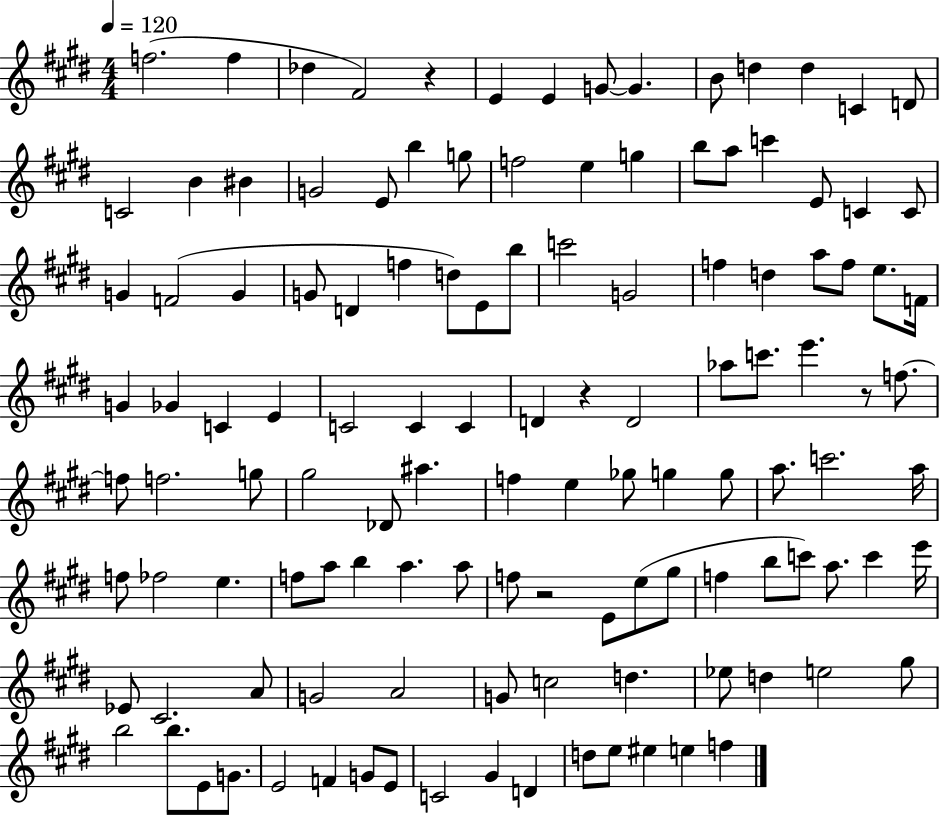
{
  \clef treble
  \numericTimeSignature
  \time 4/4
  \key e \major
  \tempo 4 = 120
  f''2.( f''4 | des''4 fis'2) r4 | e'4 e'4 g'8~ g'4. | b'8 d''4 d''4 c'4 d'8 | \break c'2 b'4 bis'4 | g'2 e'8 b''4 g''8 | f''2 e''4 g''4 | b''8 a''8 c'''4 e'8 c'4 c'8 | \break g'4 f'2( g'4 | g'8 d'4 f''4 d''8) e'8 b''8 | c'''2 g'2 | f''4 d''4 a''8 f''8 e''8. f'16 | \break g'4 ges'4 c'4 e'4 | c'2 c'4 c'4 | d'4 r4 d'2 | aes''8 c'''8. e'''4. r8 f''8.~ | \break f''8 f''2. g''8 | gis''2 des'8 ais''4. | f''4 e''4 ges''8 g''4 g''8 | a''8. c'''2. a''16 | \break f''8 fes''2 e''4. | f''8 a''8 b''4 a''4. a''8 | f''8 r2 e'8 e''8( gis''8 | f''4 b''8 c'''8) a''8. c'''4 e'''16 | \break ees'8 cis'2. a'8 | g'2 a'2 | g'8 c''2 d''4. | ees''8 d''4 e''2 gis''8 | \break b''2 b''8. e'8 g'8. | e'2 f'4 g'8 e'8 | c'2 gis'4 d'4 | d''8 e''8 eis''4 e''4 f''4 | \break \bar "|."
}